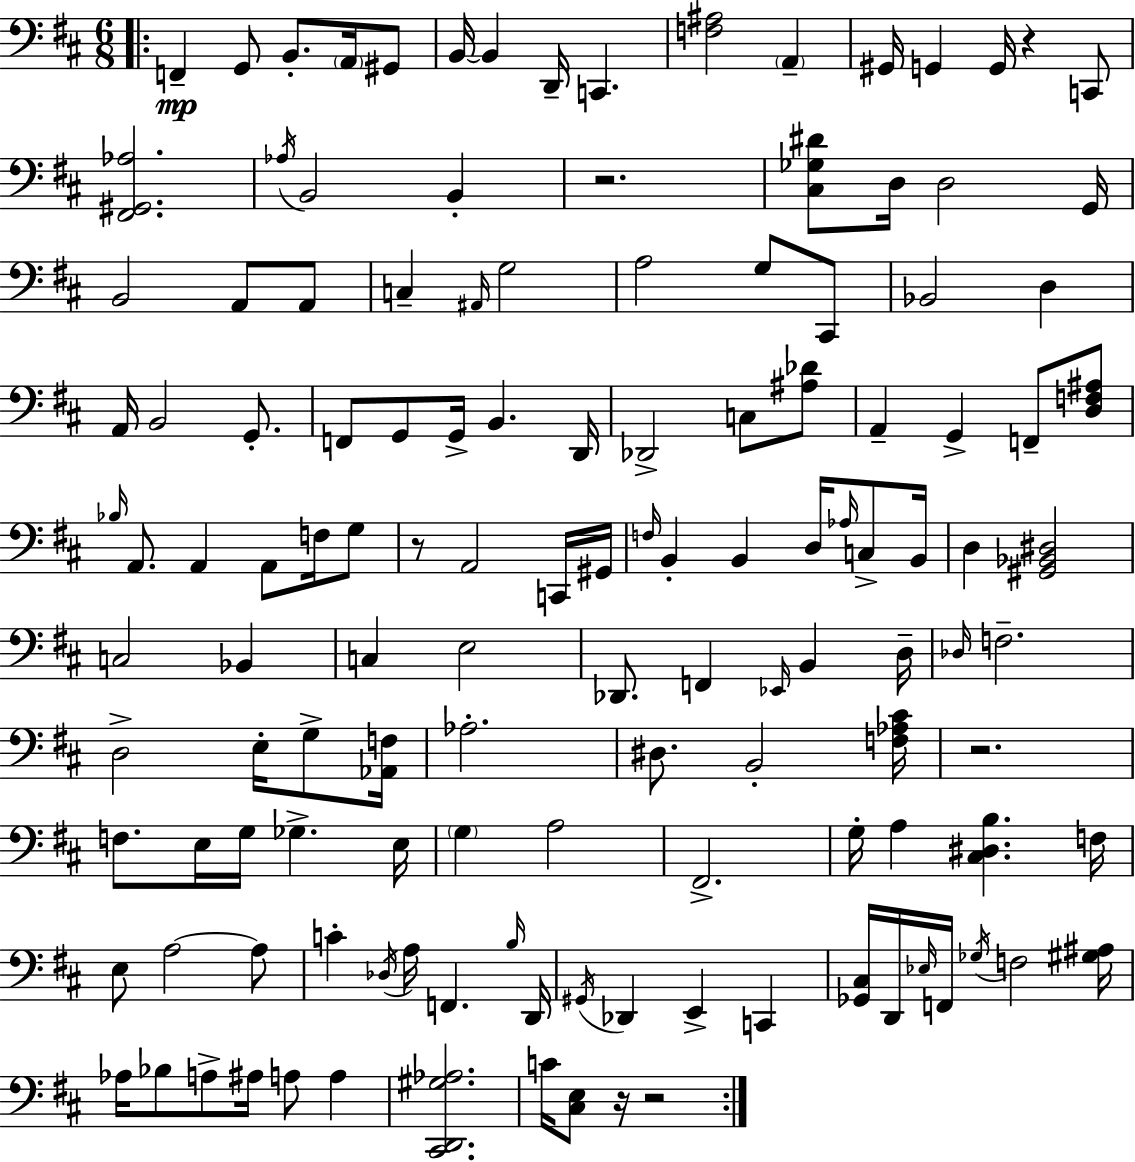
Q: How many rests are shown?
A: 6